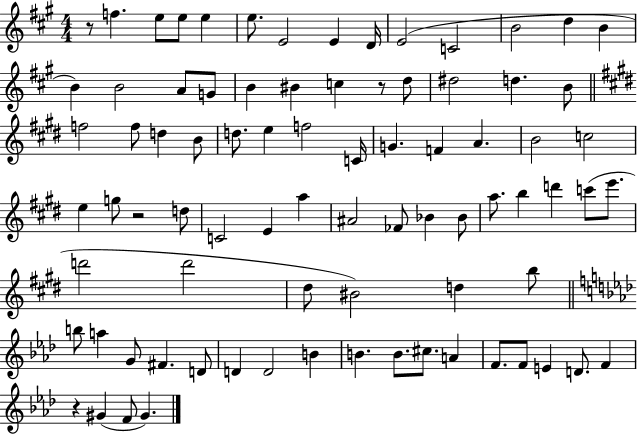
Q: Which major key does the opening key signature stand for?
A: A major